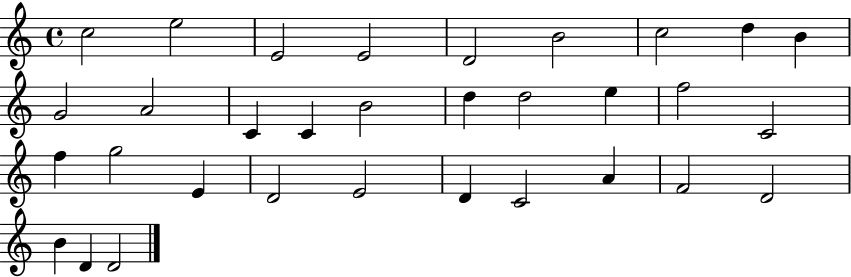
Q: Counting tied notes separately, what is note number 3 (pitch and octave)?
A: E4